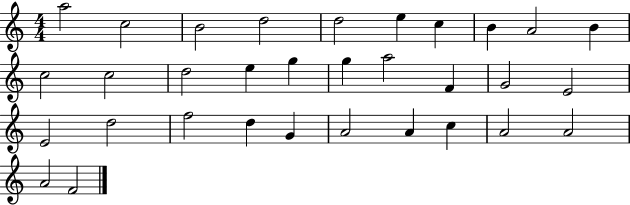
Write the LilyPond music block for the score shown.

{
  \clef treble
  \numericTimeSignature
  \time 4/4
  \key c \major
  a''2 c''2 | b'2 d''2 | d''2 e''4 c''4 | b'4 a'2 b'4 | \break c''2 c''2 | d''2 e''4 g''4 | g''4 a''2 f'4 | g'2 e'2 | \break e'2 d''2 | f''2 d''4 g'4 | a'2 a'4 c''4 | a'2 a'2 | \break a'2 f'2 | \bar "|."
}